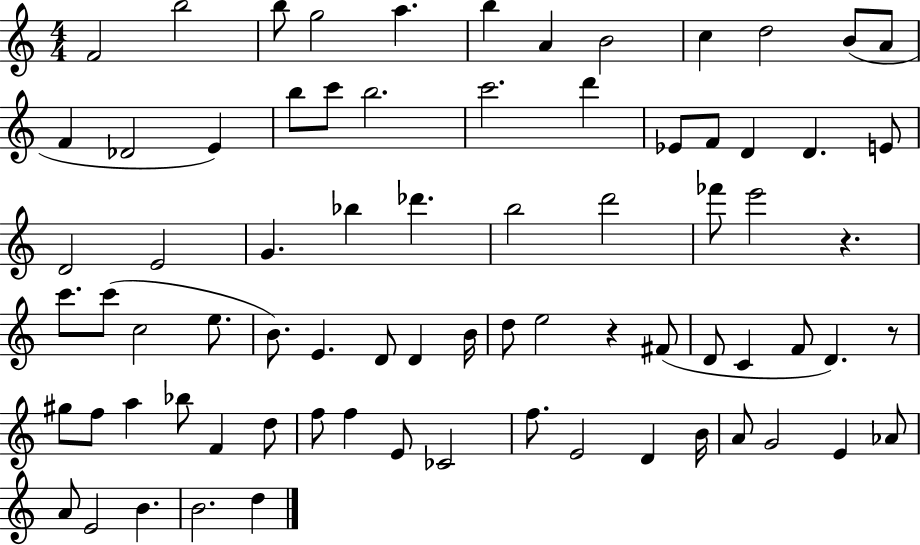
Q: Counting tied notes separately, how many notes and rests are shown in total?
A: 76